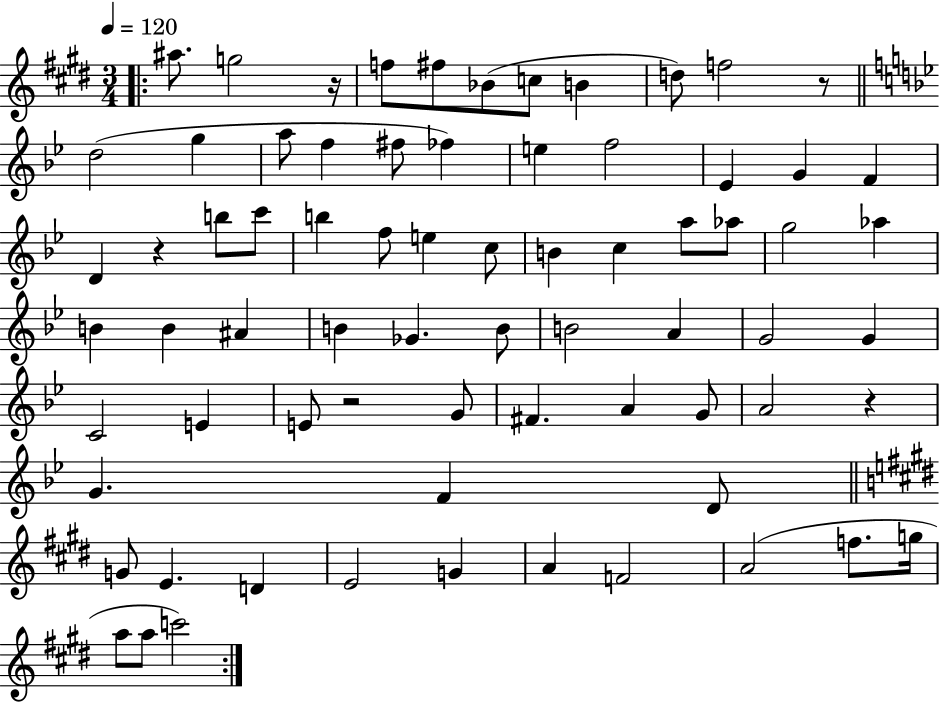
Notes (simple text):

A#5/e. G5/h R/s F5/e F#5/e Bb4/e C5/e B4/q D5/e F5/h R/e D5/h G5/q A5/e F5/q F#5/e Fb5/q E5/q F5/h Eb4/q G4/q F4/q D4/q R/q B5/e C6/e B5/q F5/e E5/q C5/e B4/q C5/q A5/e Ab5/e G5/h Ab5/q B4/q B4/q A#4/q B4/q Gb4/q. B4/e B4/h A4/q G4/h G4/q C4/h E4/q E4/e R/h G4/e F#4/q. A4/q G4/e A4/h R/q G4/q. F4/q D4/e G4/e E4/q. D4/q E4/h G4/q A4/q F4/h A4/h F5/e. G5/s A5/e A5/e C6/h